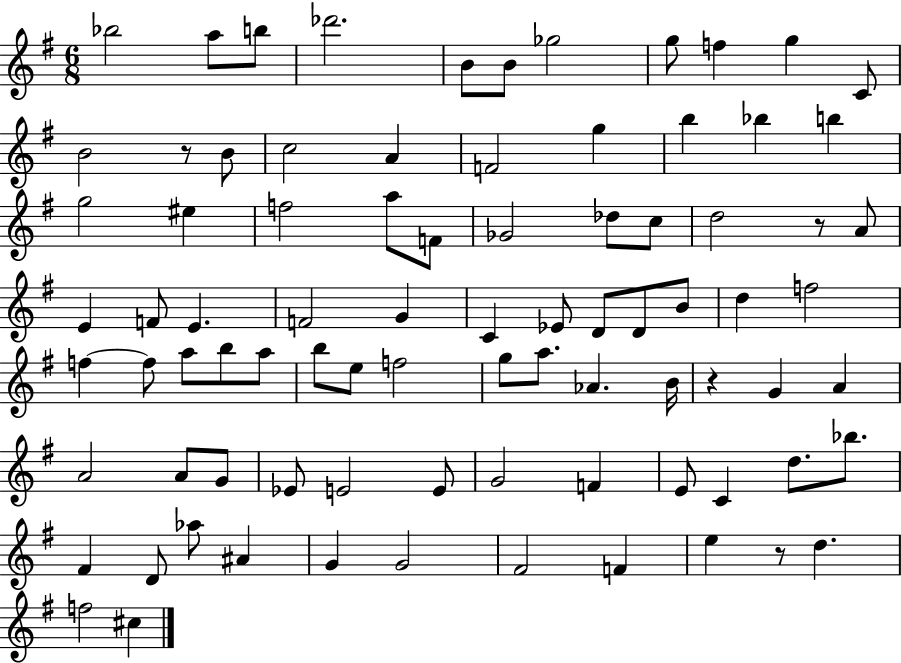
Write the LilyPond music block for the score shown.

{
  \clef treble
  \numericTimeSignature
  \time 6/8
  \key g \major
  bes''2 a''8 b''8 | des'''2. | b'8 b'8 ges''2 | g''8 f''4 g''4 c'8 | \break b'2 r8 b'8 | c''2 a'4 | f'2 g''4 | b''4 bes''4 b''4 | \break g''2 eis''4 | f''2 a''8 f'8 | ges'2 des''8 c''8 | d''2 r8 a'8 | \break e'4 f'8 e'4. | f'2 g'4 | c'4 ees'8 d'8 d'8 b'8 | d''4 f''2 | \break f''4~ f''8 a''8 b''8 a''8 | b''8 e''8 f''2 | g''8 a''8. aes'4. b'16 | r4 g'4 a'4 | \break a'2 a'8 g'8 | ees'8 e'2 e'8 | g'2 f'4 | e'8 c'4 d''8. bes''8. | \break fis'4 d'8 aes''8 ais'4 | g'4 g'2 | fis'2 f'4 | e''4 r8 d''4. | \break f''2 cis''4 | \bar "|."
}